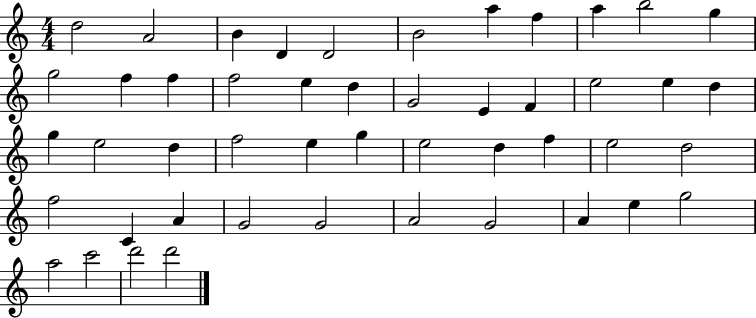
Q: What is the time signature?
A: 4/4